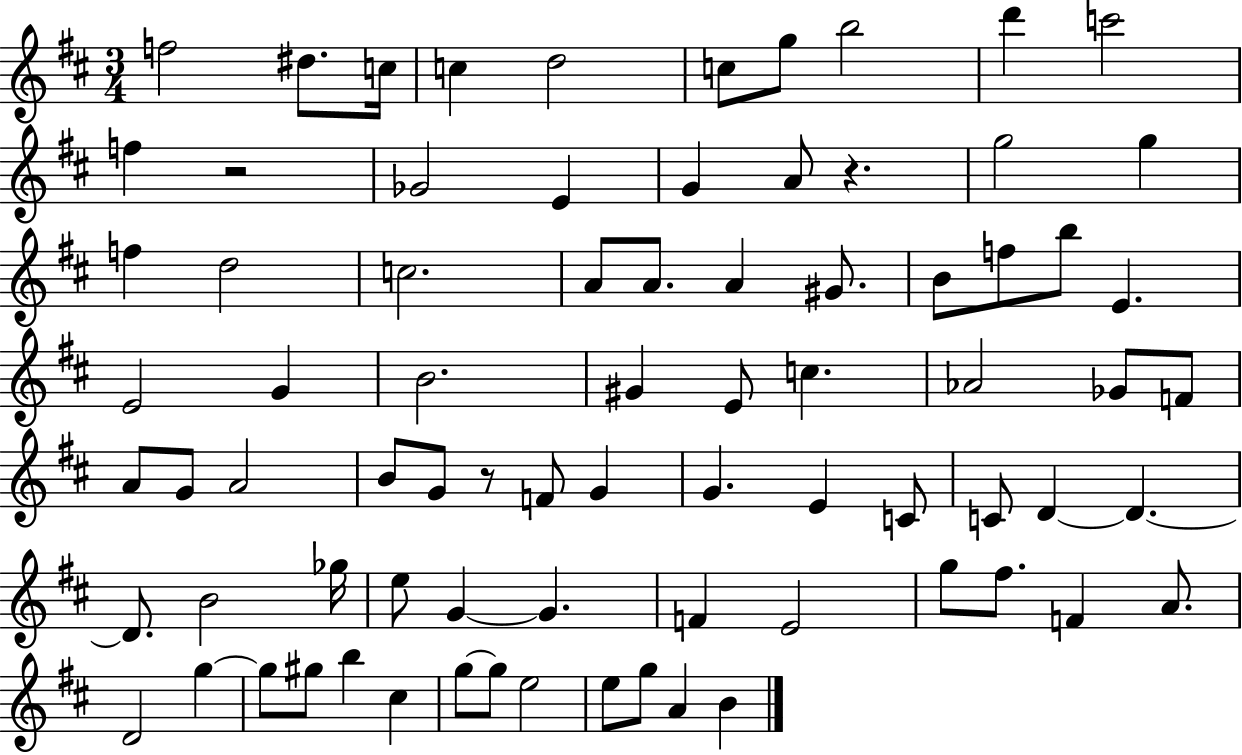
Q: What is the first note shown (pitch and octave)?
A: F5